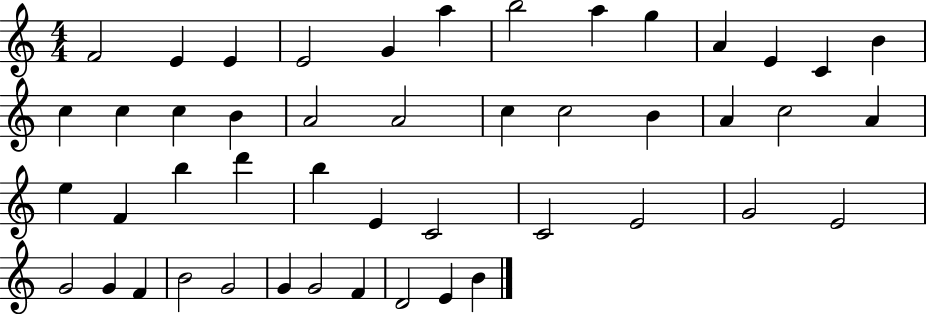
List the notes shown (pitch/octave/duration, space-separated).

F4/h E4/q E4/q E4/h G4/q A5/q B5/h A5/q G5/q A4/q E4/q C4/q B4/q C5/q C5/q C5/q B4/q A4/h A4/h C5/q C5/h B4/q A4/q C5/h A4/q E5/q F4/q B5/q D6/q B5/q E4/q C4/h C4/h E4/h G4/h E4/h G4/h G4/q F4/q B4/h G4/h G4/q G4/h F4/q D4/h E4/q B4/q